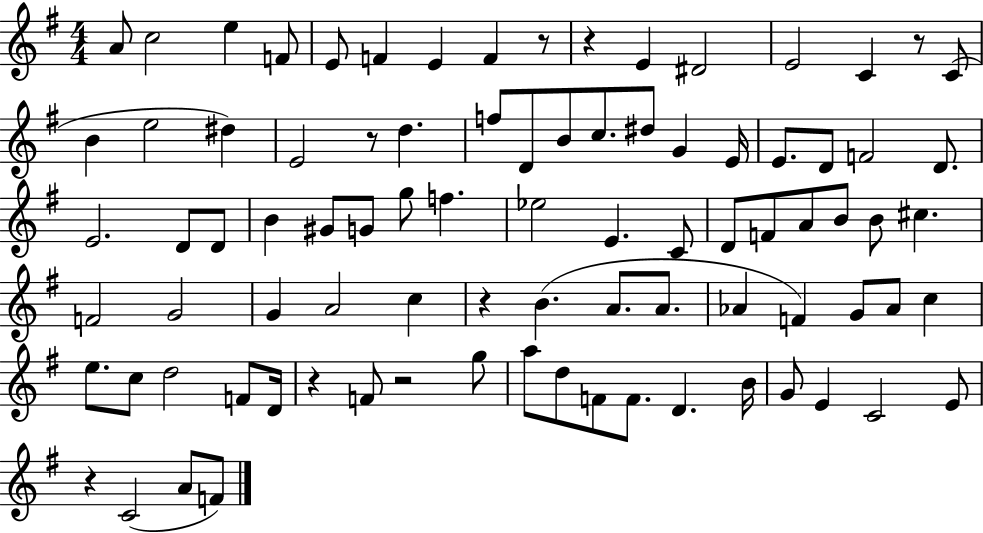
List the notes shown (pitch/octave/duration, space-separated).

A4/e C5/h E5/q F4/e E4/e F4/q E4/q F4/q R/e R/q E4/q D#4/h E4/h C4/q R/e C4/e B4/q E5/h D#5/q E4/h R/e D5/q. F5/e D4/e B4/e C5/e. D#5/e G4/q E4/s E4/e. D4/e F4/h D4/e. E4/h. D4/e D4/e B4/q G#4/e G4/e G5/e F5/q. Eb5/h E4/q. C4/e D4/e F4/e A4/e B4/e B4/e C#5/q. F4/h G4/h G4/q A4/h C5/q R/q B4/q. A4/e. A4/e. Ab4/q F4/q G4/e Ab4/e C5/q E5/e. C5/e D5/h F4/e D4/s R/q F4/e R/h G5/e A5/e D5/e F4/e F4/e. D4/q. B4/s G4/e E4/q C4/h E4/e R/q C4/h A4/e F4/e